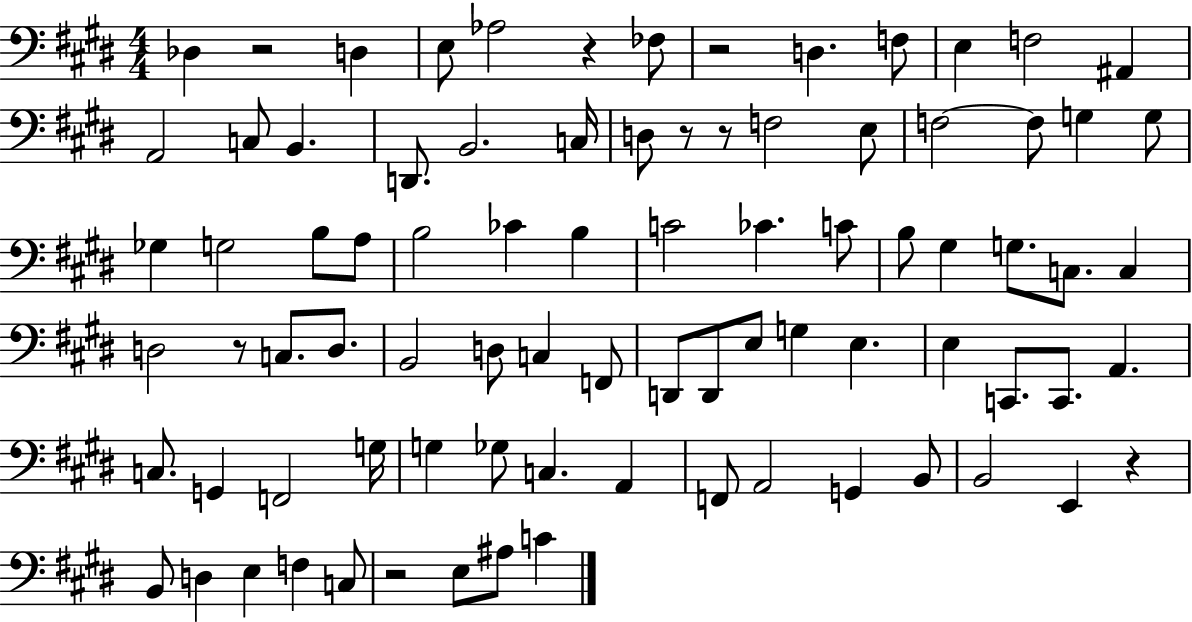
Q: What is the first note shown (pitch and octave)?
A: Db3